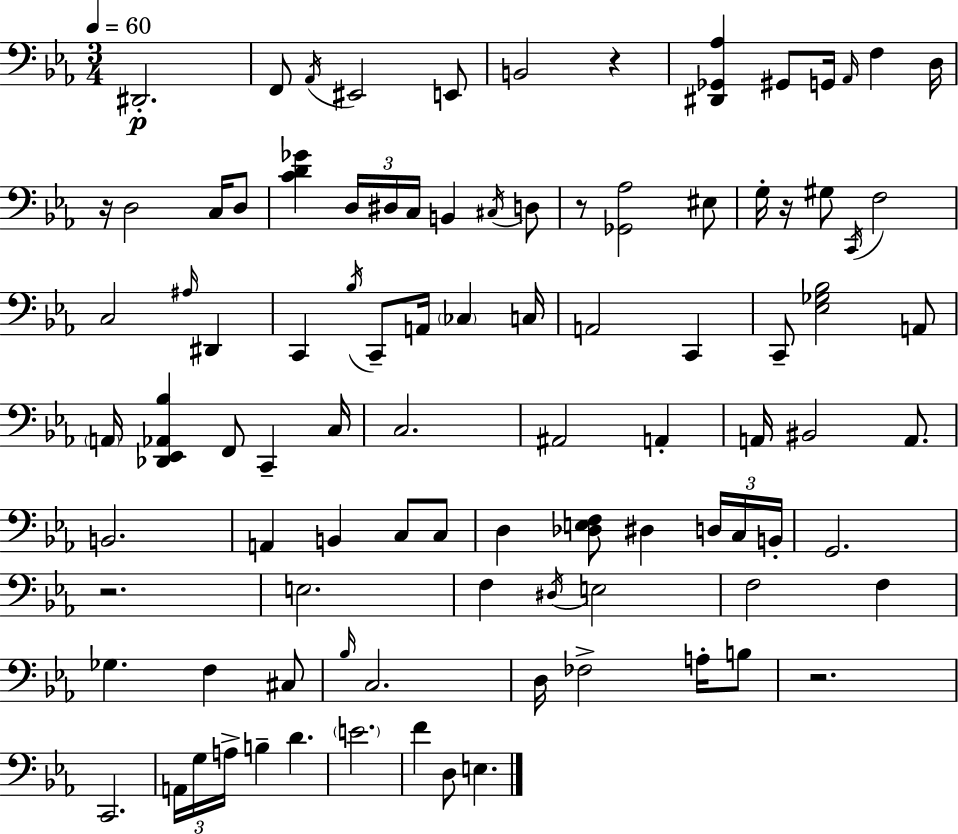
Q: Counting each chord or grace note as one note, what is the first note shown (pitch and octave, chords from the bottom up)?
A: D#2